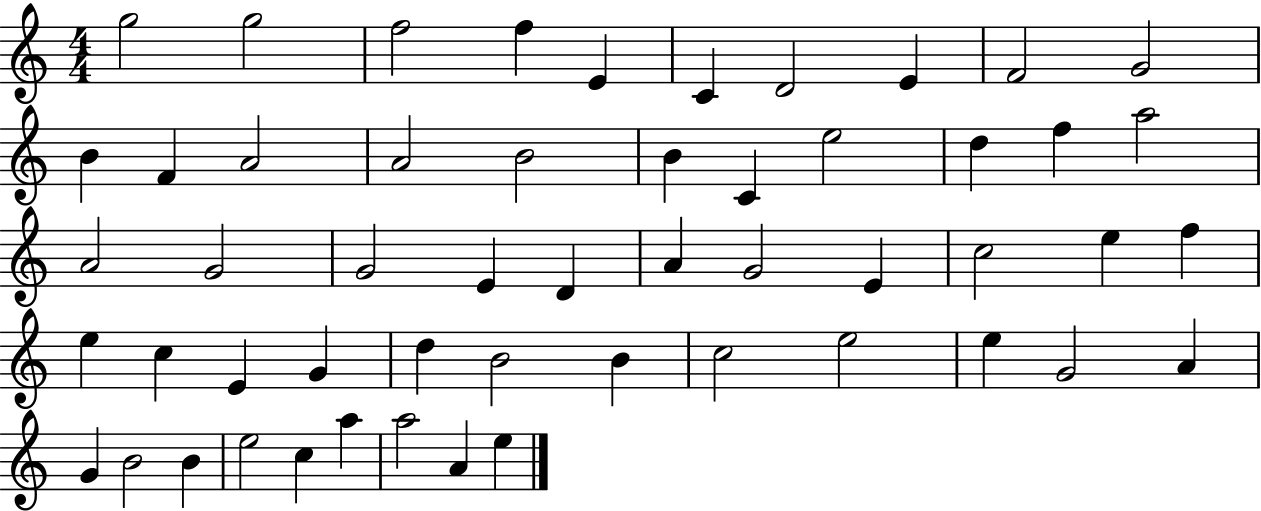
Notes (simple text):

G5/h G5/h F5/h F5/q E4/q C4/q D4/h E4/q F4/h G4/h B4/q F4/q A4/h A4/h B4/h B4/q C4/q E5/h D5/q F5/q A5/h A4/h G4/h G4/h E4/q D4/q A4/q G4/h E4/q C5/h E5/q F5/q E5/q C5/q E4/q G4/q D5/q B4/h B4/q C5/h E5/h E5/q G4/h A4/q G4/q B4/h B4/q E5/h C5/q A5/q A5/h A4/q E5/q